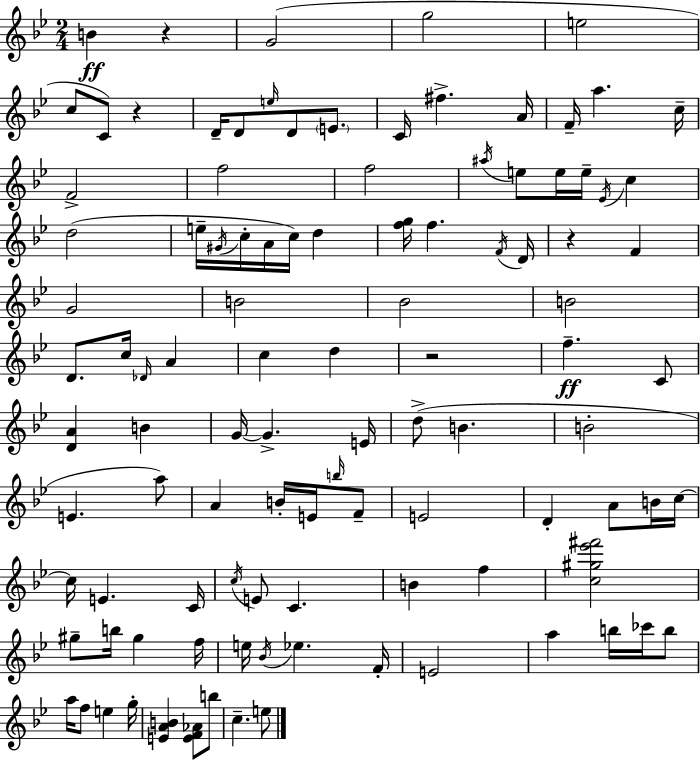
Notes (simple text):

B4/q R/q G4/h G5/h E5/h C5/e C4/e R/q D4/s D4/e {E5/s} D4/e E4/e. C4/s F#5/q. A4/s F4/s A5/q. C5/s F4/h F5/h F5/h {A#5/s} E5/e E5/s E5/s {Eb4/s} C5/q D5/h E5/s {G#4/s} C5/s A4/s C5/s D5/q [F5,G5]/s F5/q. {F4/s} D4/s R/q F4/q G4/h B4/h Bb4/h B4/h D4/e. C5/s {Db4/s} A4/q C5/q D5/q R/h F5/q. C4/e [D4,A4]/q B4/q G4/s G4/q. E4/s D5/e B4/q. B4/h E4/q. A5/e A4/q B4/s E4/s {B5/s} F4/e E4/h D4/q A4/e B4/s C5/s C5/s E4/q. C4/s {C5/s} E4/e C4/q. B4/q F5/q [C5,G#5,Eb6,F#6]/h G#5/e B5/s G#5/q F5/s E5/s {Bb4/s} Eb5/q. F4/s E4/h A5/q B5/s Cb6/s B5/e A5/s F5/e E5/q G5/s [E4,A4,B4]/q [E4,F4,Ab4]/e B5/e C5/q. E5/e